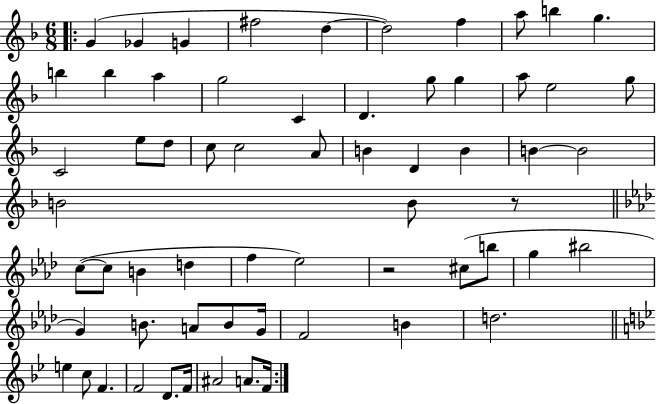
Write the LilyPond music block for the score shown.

{
  \clef treble
  \numericTimeSignature
  \time 6/8
  \key f \major
  \repeat volta 2 { \bar ".|:" g'4( ges'4 g'4 | fis''2 d''4~ | d''2) f''4 | a''8 b''4 g''4. | \break b''4 b''4 a''4 | g''2 c'4 | d'4. g''8 g''4 | a''8 e''2 g''8 | \break c'2 e''8 d''8 | c''8 c''2 a'8 | b'4 d'4 b'4 | b'4~ b'2 | \break b'2 b'8 r8 | \bar "||" \break \key aes \major c''8~( c''8 b'4 d''4 | f''4 ees''2) | r2 cis''8( b''8 | g''4 bis''2 | \break g'4) b'8. a'8 b'8 g'16 | f'2 b'4 | d''2. | \bar "||" \break \key g \minor e''4 c''8 f'4. | f'2 d'8. f'16 | ais'2 a'8. f'16 | }
}